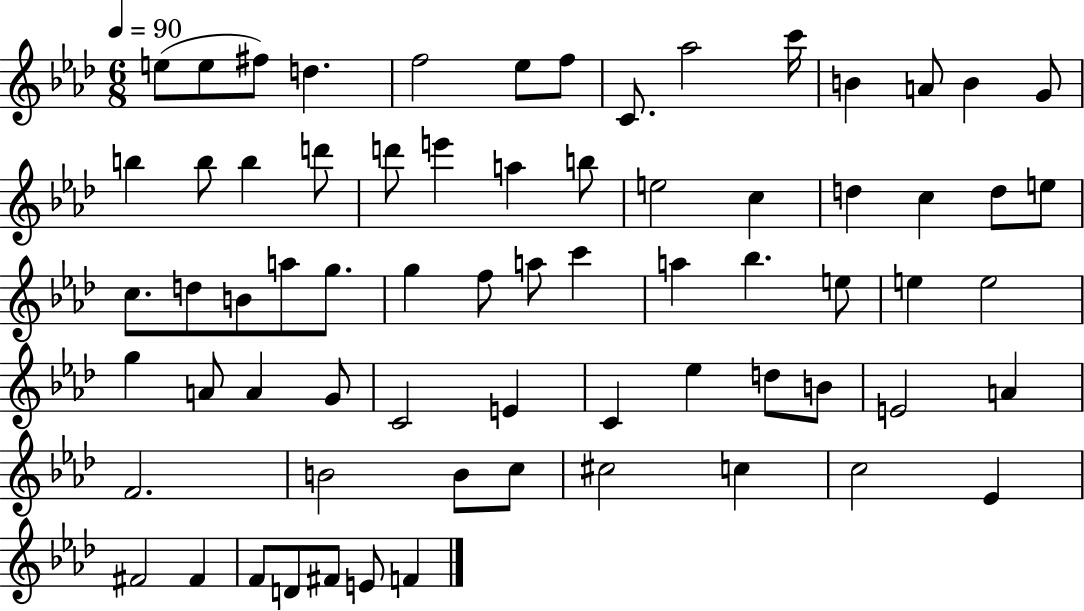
{
  \clef treble
  \numericTimeSignature
  \time 6/8
  \key aes \major
  \tempo 4 = 90
  e''8( e''8 fis''8) d''4. | f''2 ees''8 f''8 | c'8. aes''2 c'''16 | b'4 a'8 b'4 g'8 | \break b''4 b''8 b''4 d'''8 | d'''8 e'''4 a''4 b''8 | e''2 c''4 | d''4 c''4 d''8 e''8 | \break c''8. d''8 b'8 a''8 g''8. | g''4 f''8 a''8 c'''4 | a''4 bes''4. e''8 | e''4 e''2 | \break g''4 a'8 a'4 g'8 | c'2 e'4 | c'4 ees''4 d''8 b'8 | e'2 a'4 | \break f'2. | b'2 b'8 c''8 | cis''2 c''4 | c''2 ees'4 | \break fis'2 fis'4 | f'8 d'8 fis'8 e'8 f'4 | \bar "|."
}